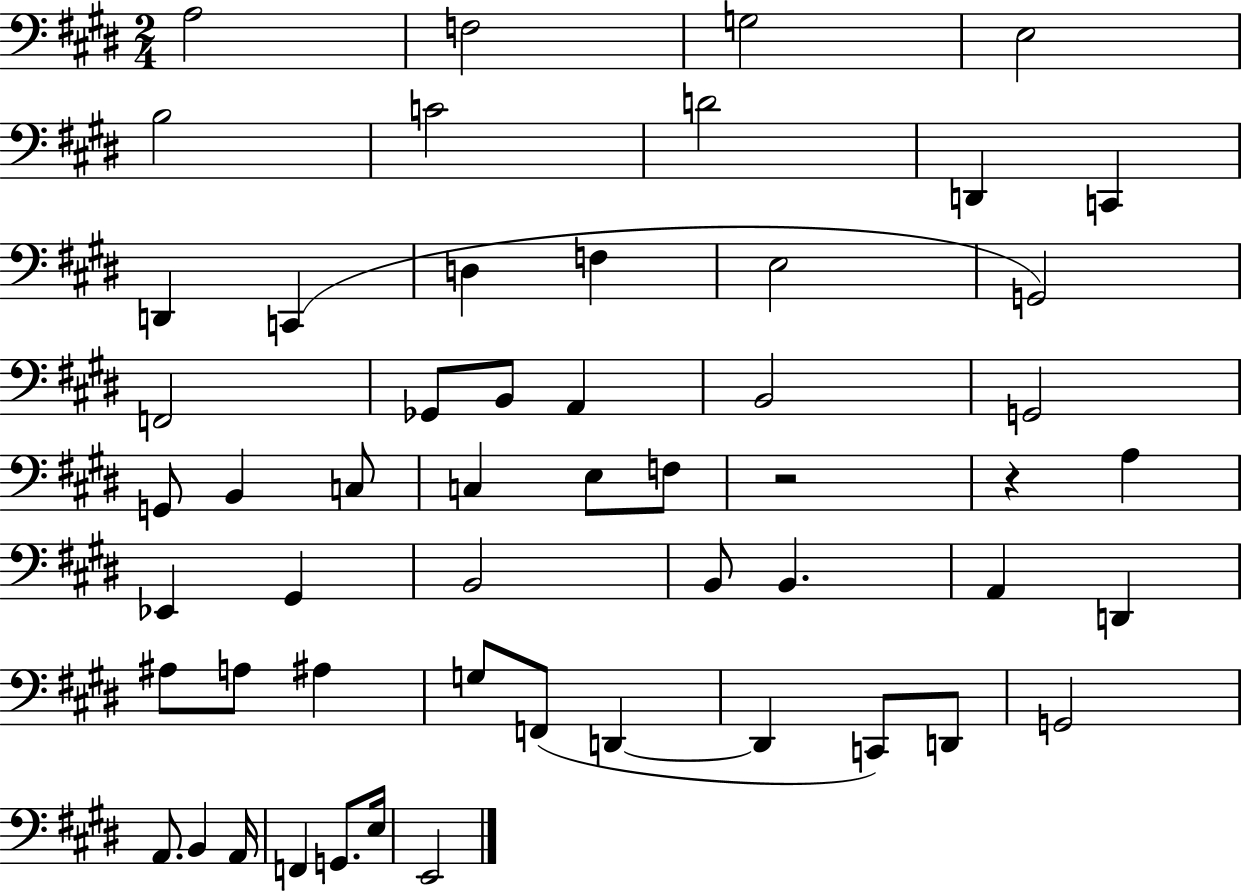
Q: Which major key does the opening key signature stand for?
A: E major